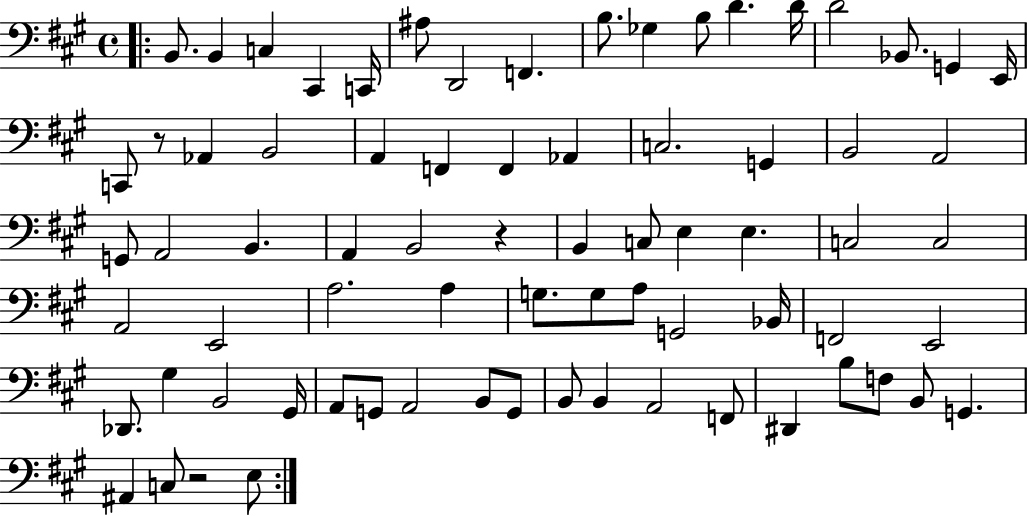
B2/e. B2/q C3/q C#2/q C2/s A#3/e D2/h F2/q. B3/e. Gb3/q B3/e D4/q. D4/s D4/h Bb2/e. G2/q E2/s C2/e R/e Ab2/q B2/h A2/q F2/q F2/q Ab2/q C3/h. G2/q B2/h A2/h G2/e A2/h B2/q. A2/q B2/h R/q B2/q C3/e E3/q E3/q. C3/h C3/h A2/h E2/h A3/h. A3/q G3/e. G3/e A3/e G2/h Bb2/s F2/h E2/h Db2/e. G#3/q B2/h G#2/s A2/e G2/e A2/h B2/e G2/e B2/e B2/q A2/h F2/e D#2/q B3/e F3/e B2/e G2/q. A#2/q C3/e R/h E3/e